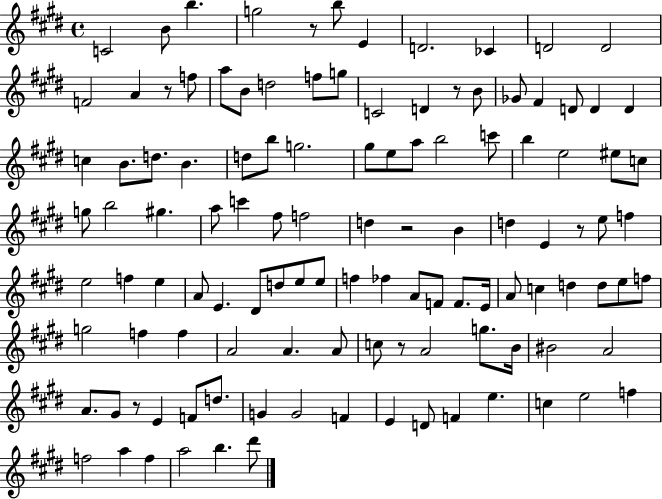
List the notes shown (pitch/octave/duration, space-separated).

C4/h B4/e B5/q. G5/h R/e B5/e E4/q D4/h. Cb4/q D4/h D4/h F4/h A4/q R/e F5/e A5/e B4/e D5/h F5/e G5/e C4/h D4/q R/e B4/e Gb4/e F#4/q D4/e D4/q D4/q C5/q B4/e. D5/e. B4/q. D5/e B5/e G5/h. G#5/e E5/e A5/e B5/h C6/e B5/q E5/h E#5/e C5/e G5/e B5/h G#5/q. A5/e C6/q F#5/e F5/h D5/q R/h B4/q D5/q E4/q R/e E5/e F5/q E5/h F5/q E5/q A4/e E4/q. D#4/e D5/e E5/e E5/e F5/q Fb5/q A4/e F4/e F4/e. E4/s A4/e C5/q D5/q D5/e E5/e F5/e G5/h F5/q F5/q A4/h A4/q. A4/e C5/e R/e A4/h G5/e. B4/s B#4/h A4/h A4/e. G#4/e R/e E4/q F4/e D5/e. G4/q G4/h F4/q E4/q D4/e F4/q E5/q. C5/q E5/h F5/q F5/h A5/q F5/q A5/h B5/q. D#6/e